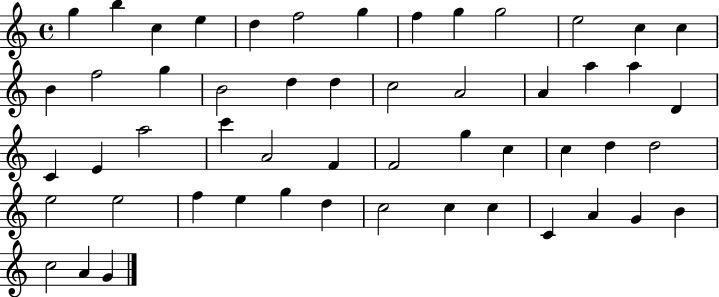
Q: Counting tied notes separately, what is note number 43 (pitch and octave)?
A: D5